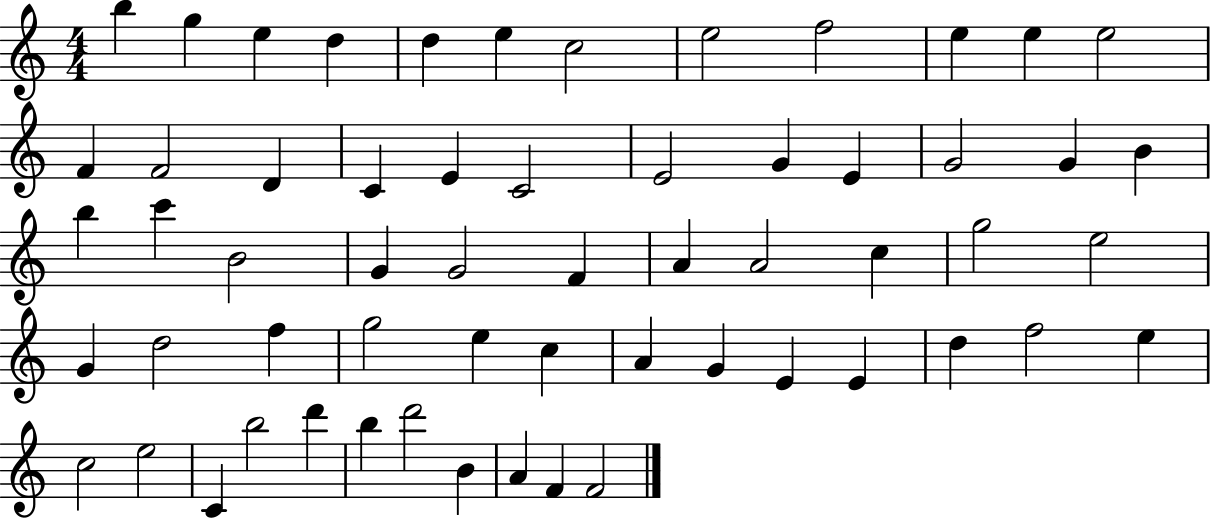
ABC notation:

X:1
T:
M:4/4
L:1/8
K:C
b2 g2 e2 d2 | d2 e2 c4 | e4 f4 | e2 e2 e4 |
F2 F4 D2 | C2 E2 C4 | E4 G2 E2 | G4 G2 B2 |
b2 c'2 B4 | G2 G4 F2 | A2 A4 c2 | g4 e4 |
G2 d4 f2 | g4 e2 c2 | A2 G2 E2 E2 | d2 f4 e2 |
c4 e4 | C2 b4 d'2 | b2 d'4 B2 | A2 F2 F4 |]